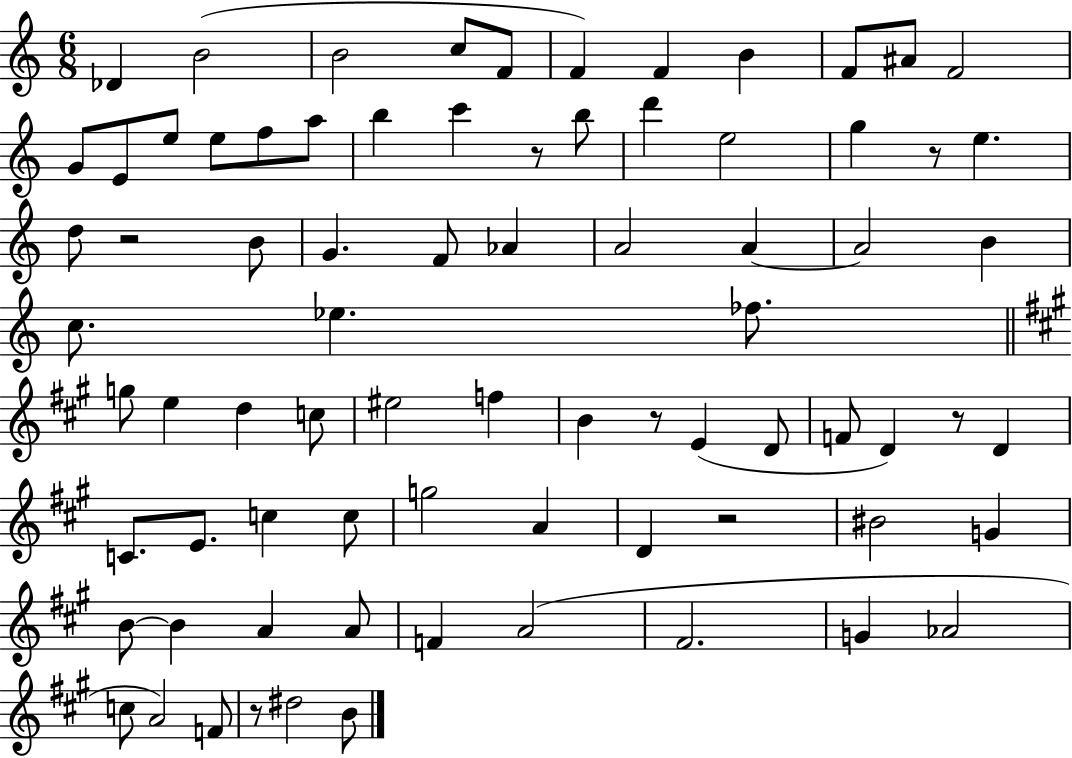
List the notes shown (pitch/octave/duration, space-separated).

Db4/q B4/h B4/h C5/e F4/e F4/q F4/q B4/q F4/e A#4/e F4/h G4/e E4/e E5/e E5/e F5/e A5/e B5/q C6/q R/e B5/e D6/q E5/h G5/q R/e E5/q. D5/e R/h B4/e G4/q. F4/e Ab4/q A4/h A4/q A4/h B4/q C5/e. Eb5/q. Fb5/e. G5/e E5/q D5/q C5/e E#5/h F5/q B4/q R/e E4/q D4/e F4/e D4/q R/e D4/q C4/e. E4/e. C5/q C5/e G5/h A4/q D4/q R/h B#4/h G4/q B4/e B4/q A4/q A4/e F4/q A4/h F#4/h. G4/q Ab4/h C5/e A4/h F4/e R/e D#5/h B4/e